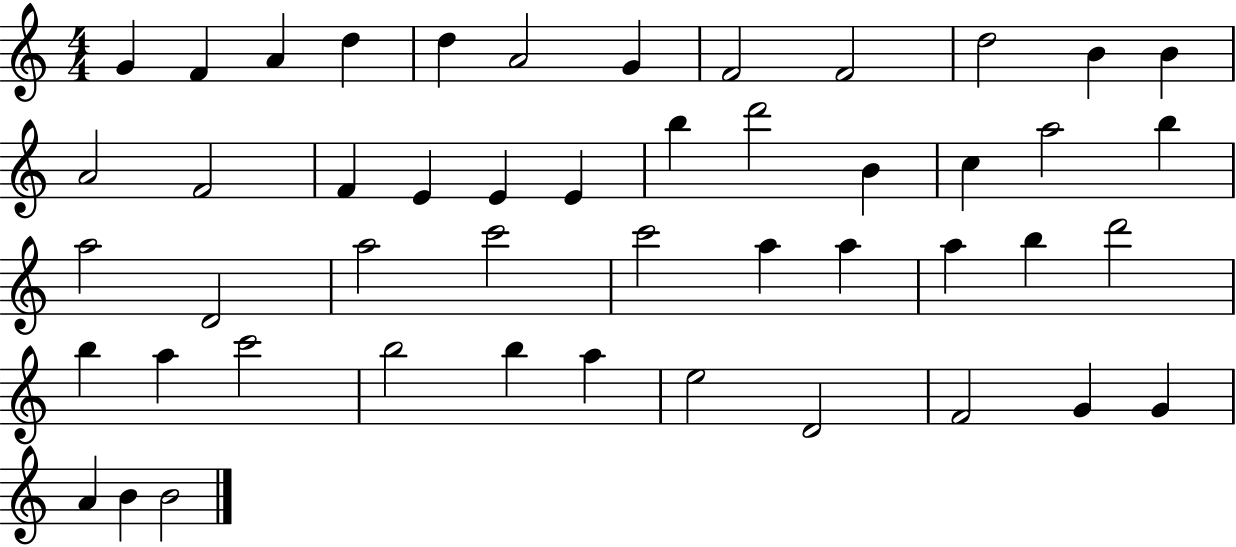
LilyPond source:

{
  \clef treble
  \numericTimeSignature
  \time 4/4
  \key c \major
  g'4 f'4 a'4 d''4 | d''4 a'2 g'4 | f'2 f'2 | d''2 b'4 b'4 | \break a'2 f'2 | f'4 e'4 e'4 e'4 | b''4 d'''2 b'4 | c''4 a''2 b''4 | \break a''2 d'2 | a''2 c'''2 | c'''2 a''4 a''4 | a''4 b''4 d'''2 | \break b''4 a''4 c'''2 | b''2 b''4 a''4 | e''2 d'2 | f'2 g'4 g'4 | \break a'4 b'4 b'2 | \bar "|."
}